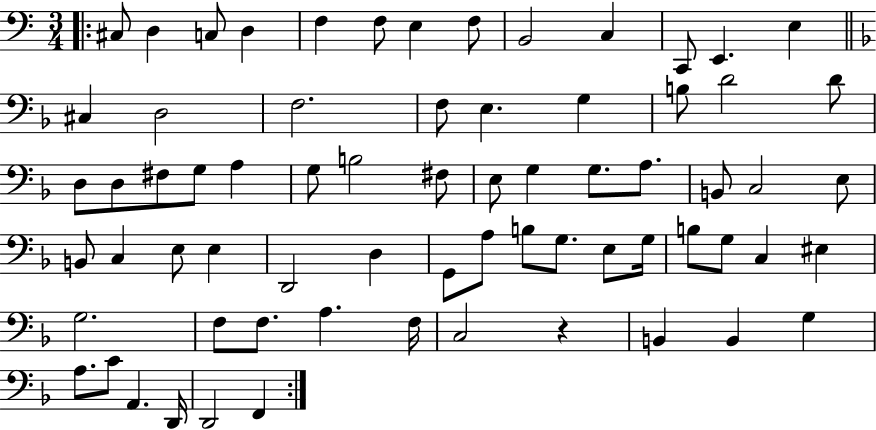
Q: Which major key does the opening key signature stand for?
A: C major